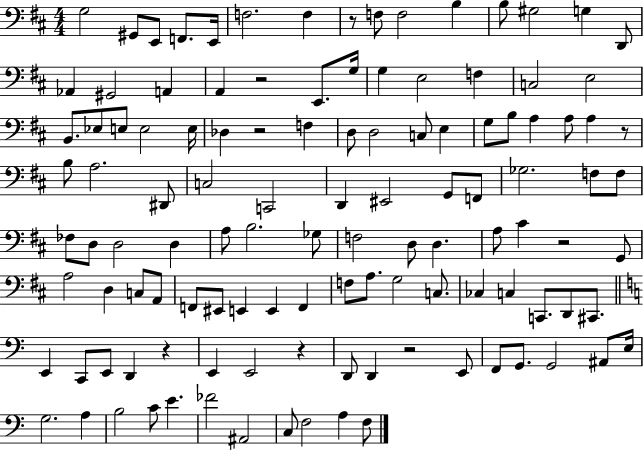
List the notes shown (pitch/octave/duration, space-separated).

G3/h G#2/e E2/e F2/e. E2/s F3/h. F3/q R/e F3/e F3/h B3/q B3/e G#3/h G3/q D2/e Ab2/q G#2/h A2/q A2/q R/h E2/e. G3/s G3/q E3/h F3/q C3/h E3/h B2/e. Eb3/e E3/e E3/h E3/s Db3/q R/h F3/q D3/e D3/h C3/e E3/q G3/e B3/e A3/q A3/e A3/q R/e B3/e A3/h. D#2/e C3/h C2/h D2/q E#2/h G2/e F2/e Gb3/h. F3/e F3/e Fb3/e D3/e D3/h D3/q A3/e B3/h. Gb3/e F3/h D3/e D3/q. A3/e C#4/q R/h G2/e A3/h D3/q C3/e A2/e F2/e E#2/e E2/q E2/q F2/q F3/e A3/e. G3/h C3/e. Cb3/q C3/q C2/e. D2/e C#2/e. E2/q C2/e E2/e D2/q R/q E2/q E2/h R/q D2/e D2/q R/h E2/e F2/e G2/e. G2/h A#2/e E3/s G3/h. A3/q B3/h C4/e E4/q. Fb4/h A#2/h C3/e F3/h A3/q F3/e